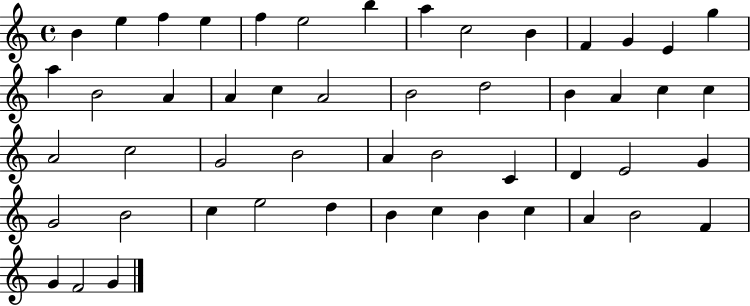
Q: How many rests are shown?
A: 0